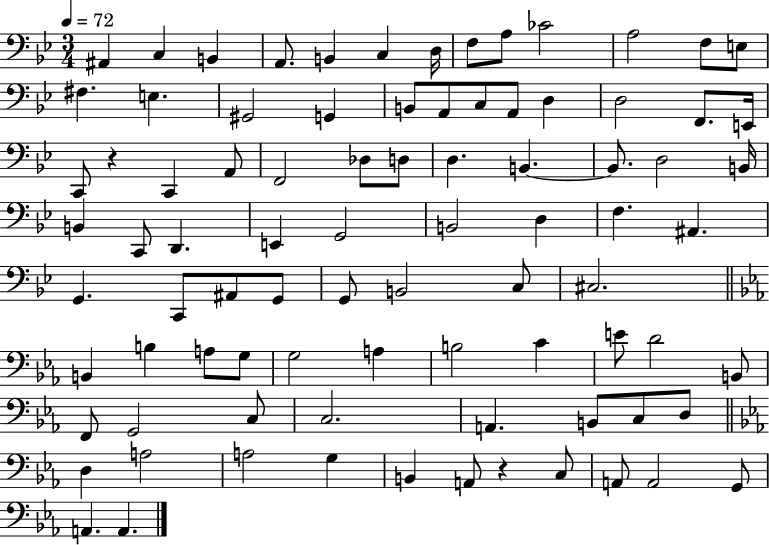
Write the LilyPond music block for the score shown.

{
  \clef bass
  \numericTimeSignature
  \time 3/4
  \key bes \major
  \tempo 4 = 72
  ais,4 c4 b,4 | a,8. b,4 c4 d16 | f8 a8 ces'2 | a2 f8 e8 | \break fis4. e4. | gis,2 g,4 | b,8 a,8 c8 a,8 d4 | d2 f,8. e,16 | \break c,8 r4 c,4 a,8 | f,2 des8 d8 | d4. b,4.~ | b,8. d2 b,16 | \break b,4 c,8 d,4. | e,4 g,2 | b,2 d4 | f4. ais,4. | \break g,4. c,8 ais,8 g,8 | g,8 b,2 c8 | cis2. | \bar "||" \break \key ees \major b,4 b4 a8 g8 | g2 a4 | b2 c'4 | e'8 d'2 b,8 | \break f,8 g,2 c8 | c2. | a,4. b,8 c8 d8 | \bar "||" \break \key c \minor d4 a2 | a2 g4 | b,4 a,8 r4 c8 | a,8 a,2 g,8 | \break a,4. a,4. | \bar "|."
}